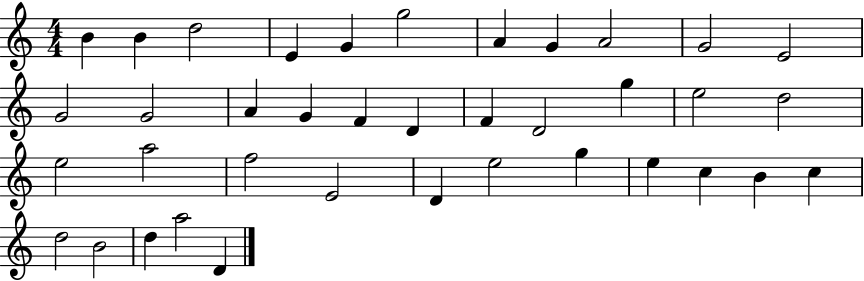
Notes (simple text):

B4/q B4/q D5/h E4/q G4/q G5/h A4/q G4/q A4/h G4/h E4/h G4/h G4/h A4/q G4/q F4/q D4/q F4/q D4/h G5/q E5/h D5/h E5/h A5/h F5/h E4/h D4/q E5/h G5/q E5/q C5/q B4/q C5/q D5/h B4/h D5/q A5/h D4/q